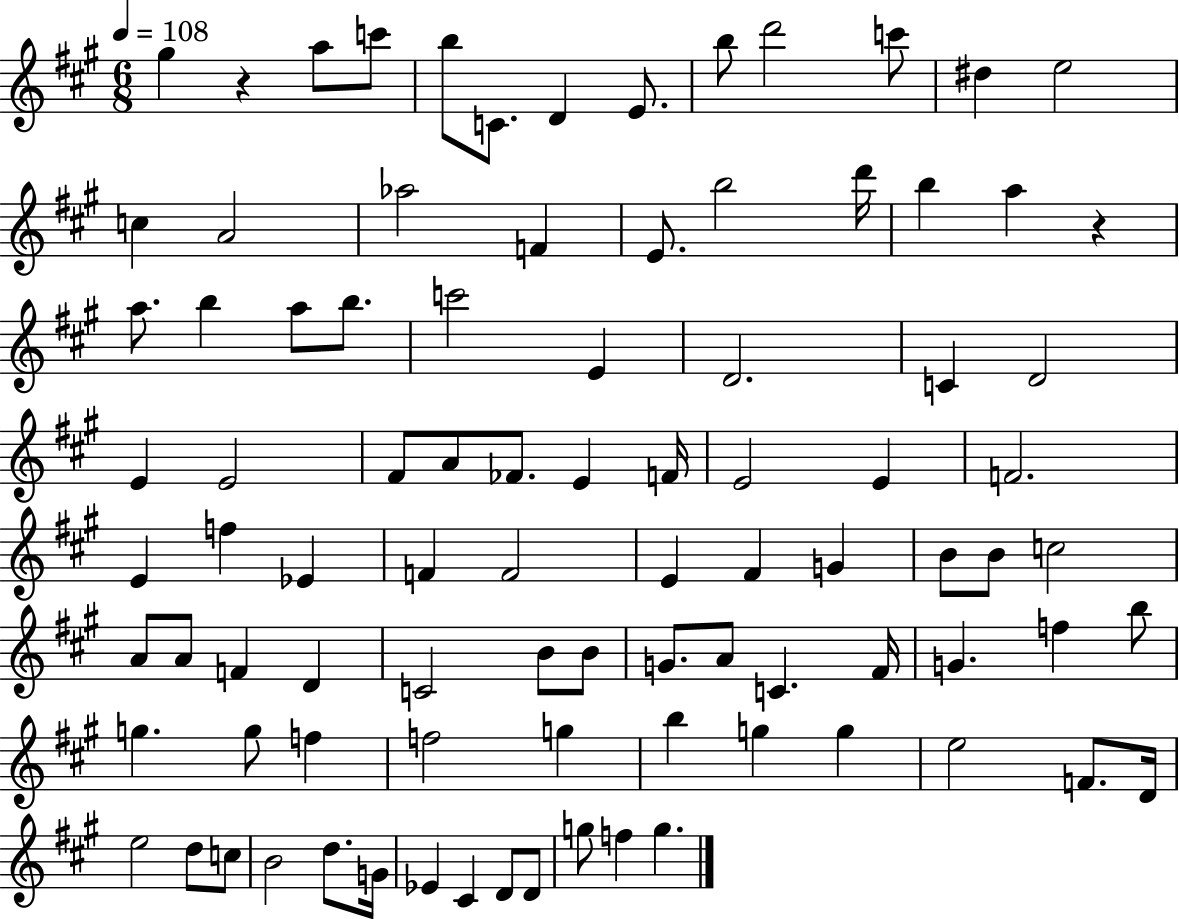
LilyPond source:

{
  \clef treble
  \numericTimeSignature
  \time 6/8
  \key a \major
  \tempo 4 = 108
  gis''4 r4 a''8 c'''8 | b''8 c'8. d'4 e'8. | b''8 d'''2 c'''8 | dis''4 e''2 | \break c''4 a'2 | aes''2 f'4 | e'8. b''2 d'''16 | b''4 a''4 r4 | \break a''8. b''4 a''8 b''8. | c'''2 e'4 | d'2. | c'4 d'2 | \break e'4 e'2 | fis'8 a'8 fes'8. e'4 f'16 | e'2 e'4 | f'2. | \break e'4 f''4 ees'4 | f'4 f'2 | e'4 fis'4 g'4 | b'8 b'8 c''2 | \break a'8 a'8 f'4 d'4 | c'2 b'8 b'8 | g'8. a'8 c'4. fis'16 | g'4. f''4 b''8 | \break g''4. g''8 f''4 | f''2 g''4 | b''4 g''4 g''4 | e''2 f'8. d'16 | \break e''2 d''8 c''8 | b'2 d''8. g'16 | ees'4 cis'4 d'8 d'8 | g''8 f''4 g''4. | \break \bar "|."
}